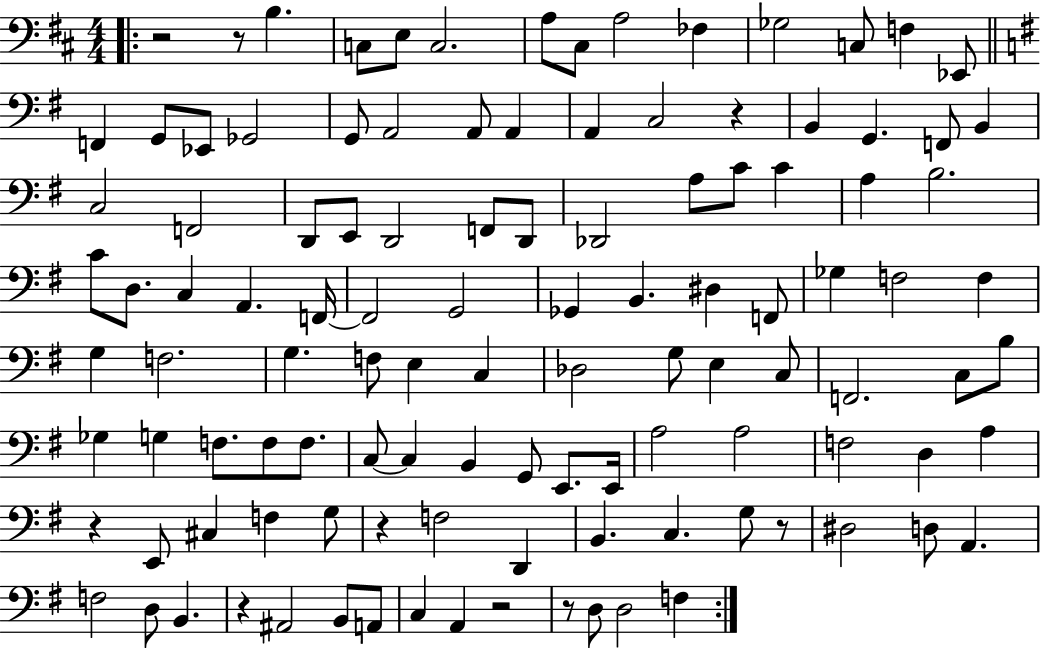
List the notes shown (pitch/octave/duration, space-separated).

R/h R/e B3/q. C3/e E3/e C3/h. A3/e C#3/e A3/h Fb3/q Gb3/h C3/e F3/q Eb2/e F2/q G2/e Eb2/e Gb2/h G2/e A2/h A2/e A2/q A2/q C3/h R/q B2/q G2/q. F2/e B2/q C3/h F2/h D2/e E2/e D2/h F2/e D2/e Db2/h A3/e C4/e C4/q A3/q B3/h. C4/e D3/e. C3/q A2/q. F2/s F2/h G2/h Gb2/q B2/q. D#3/q F2/e Gb3/q F3/h F3/q G3/q F3/h. G3/q. F3/e E3/q C3/q Db3/h G3/e E3/q C3/e F2/h. C3/e B3/e Gb3/q G3/q F3/e. F3/e F3/e. C3/e C3/q B2/q G2/e E2/e. E2/s A3/h A3/h F3/h D3/q A3/q R/q E2/e C#3/q F3/q G3/e R/q F3/h D2/q B2/q. C3/q. G3/e R/e D#3/h D3/e A2/q. F3/h D3/e B2/q. R/q A#2/h B2/e A2/e C3/q A2/q R/h R/e D3/e D3/h F3/q